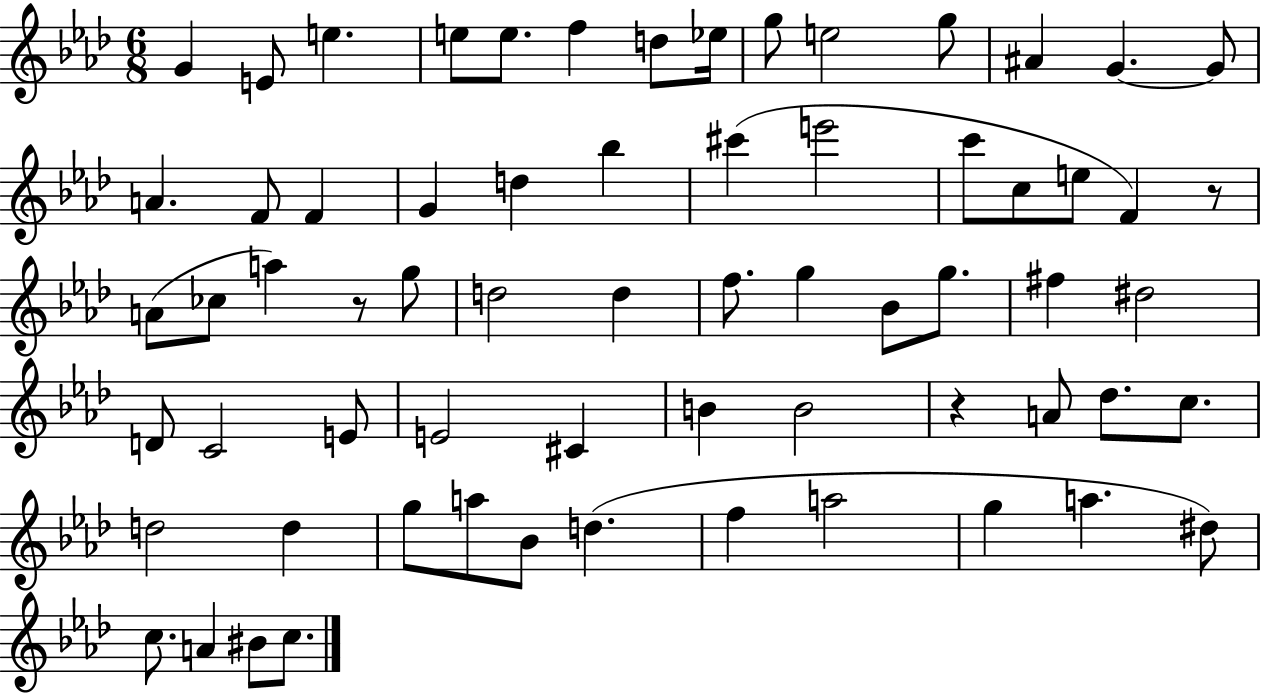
X:1
T:
M:6/8
L:1/8
K:Ab
G2 =E =e3 | =e =e3/2 f2 =d _e/2 | g =e4 g | ^A2 G3- G |
=A3 F F2 | G2 =d2 b2 | (^c'2 =e'4 | c' c =e F2) z |
(=A _c =a2) z g | =d4 =d2 | f3/2 g2 B g3/2 | ^f2 ^d4 |
=D C4 =E | =E4 ^C2 | =B2 =B4 | z2 =A d3/2 c3/2 |
=d4 =d2 | g =a B (=d3 | f2 =a4 | g2 =a3 ^d) |
c3/2 =A2 ^B c3/2 |]